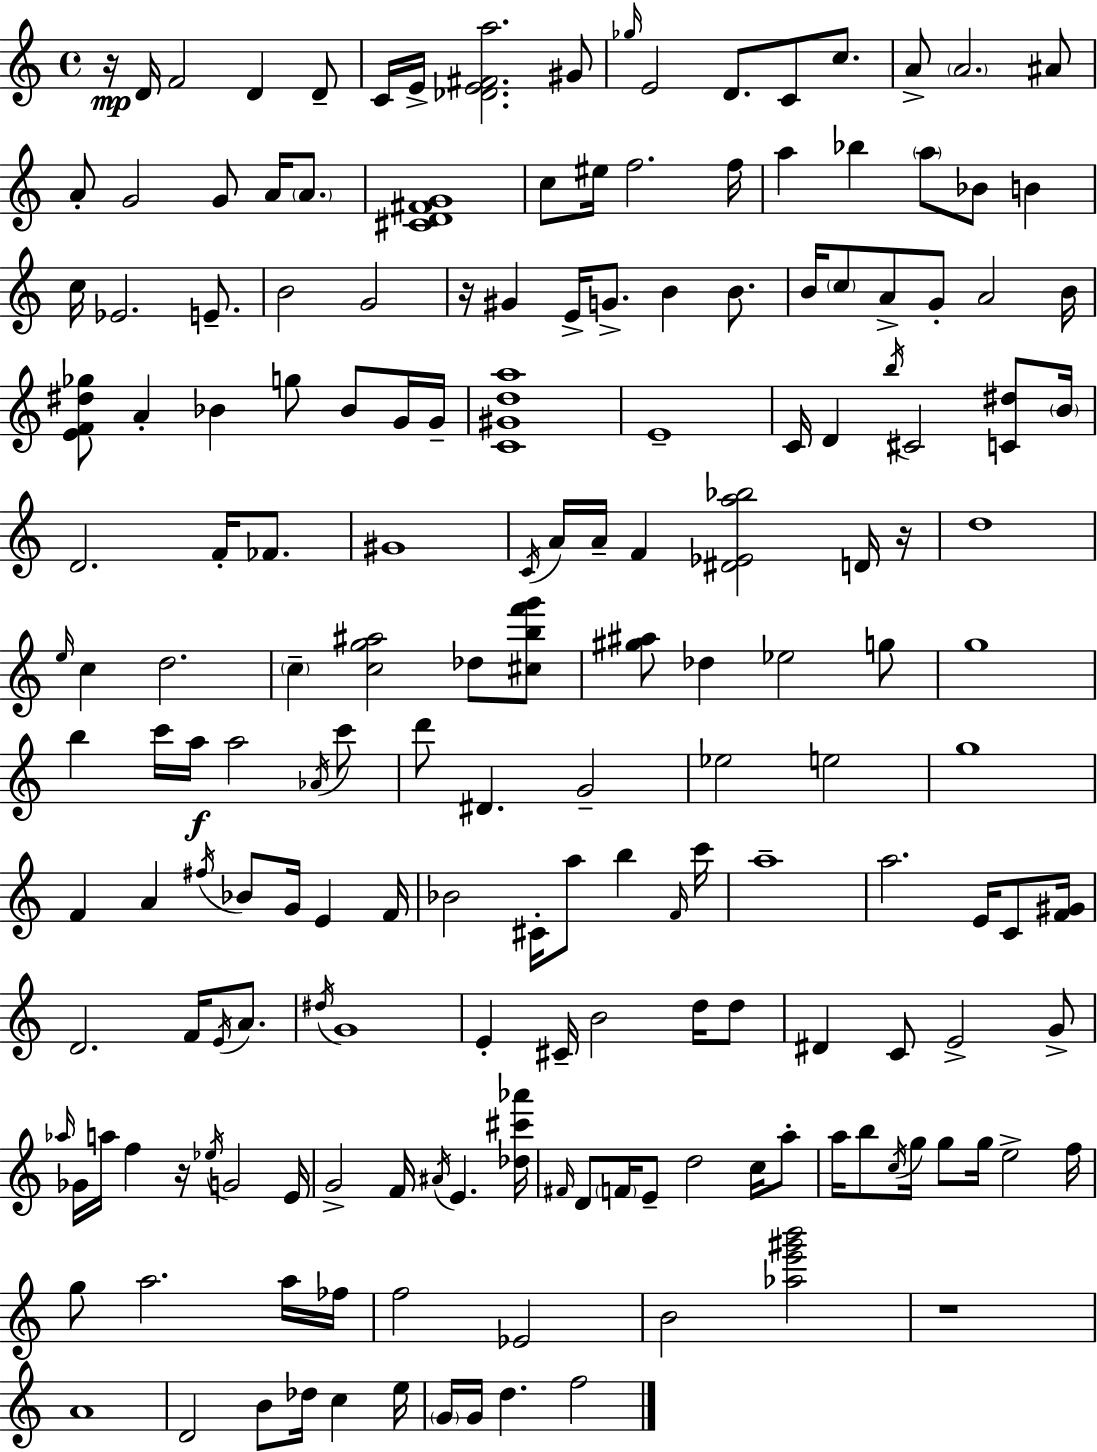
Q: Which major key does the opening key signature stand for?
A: C major